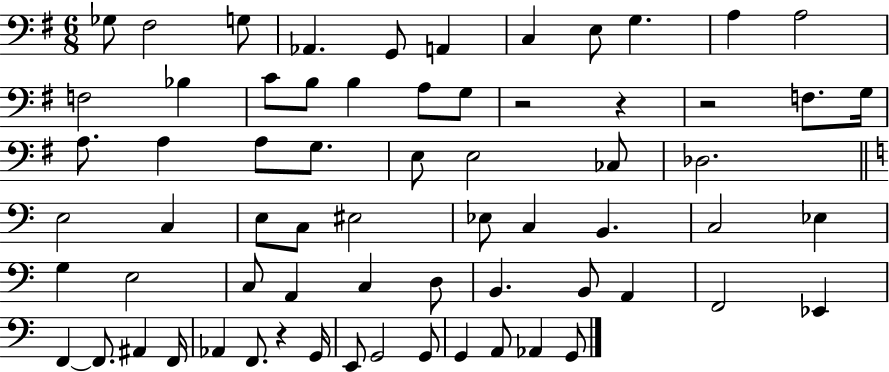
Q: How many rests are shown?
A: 4